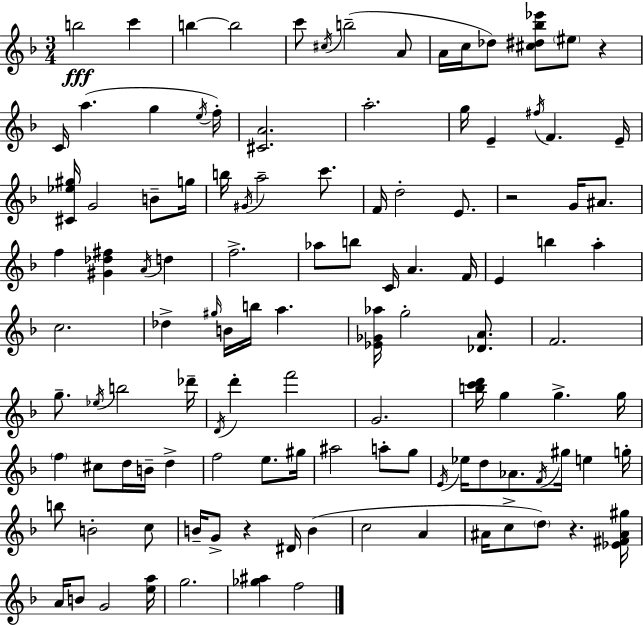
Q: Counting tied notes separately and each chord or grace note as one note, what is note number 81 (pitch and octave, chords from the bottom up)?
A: G#5